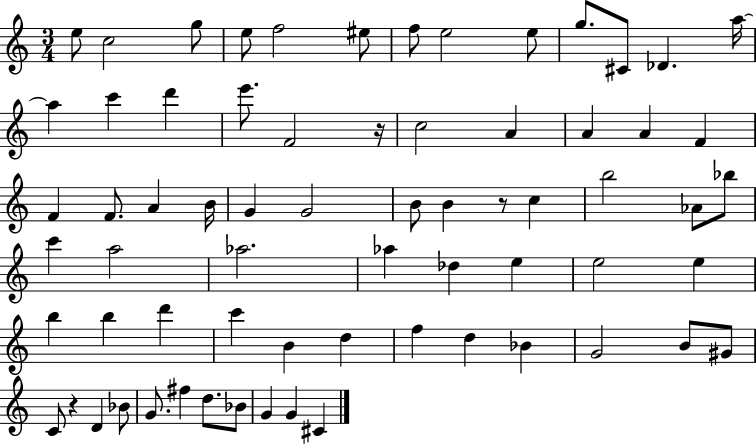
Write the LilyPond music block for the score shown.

{
  \clef treble
  \numericTimeSignature
  \time 3/4
  \key c \major
  e''8 c''2 g''8 | e''8 f''2 eis''8 | f''8 e''2 e''8 | g''8. cis'8 des'4. a''16~ | \break a''4 c'''4 d'''4 | e'''8. f'2 r16 | c''2 a'4 | a'4 a'4 f'4 | \break f'4 f'8. a'4 b'16 | g'4 g'2 | b'8 b'4 r8 c''4 | b''2 aes'8 bes''8 | \break c'''4 a''2 | aes''2. | aes''4 des''4 e''4 | e''2 e''4 | \break b''4 b''4 d'''4 | c'''4 b'4 d''4 | f''4 d''4 bes'4 | g'2 b'8 gis'8 | \break c'8 r4 d'4 bes'8 | g'8. fis''4 d''8. bes'8 | g'4 g'4 cis'4 | \bar "|."
}